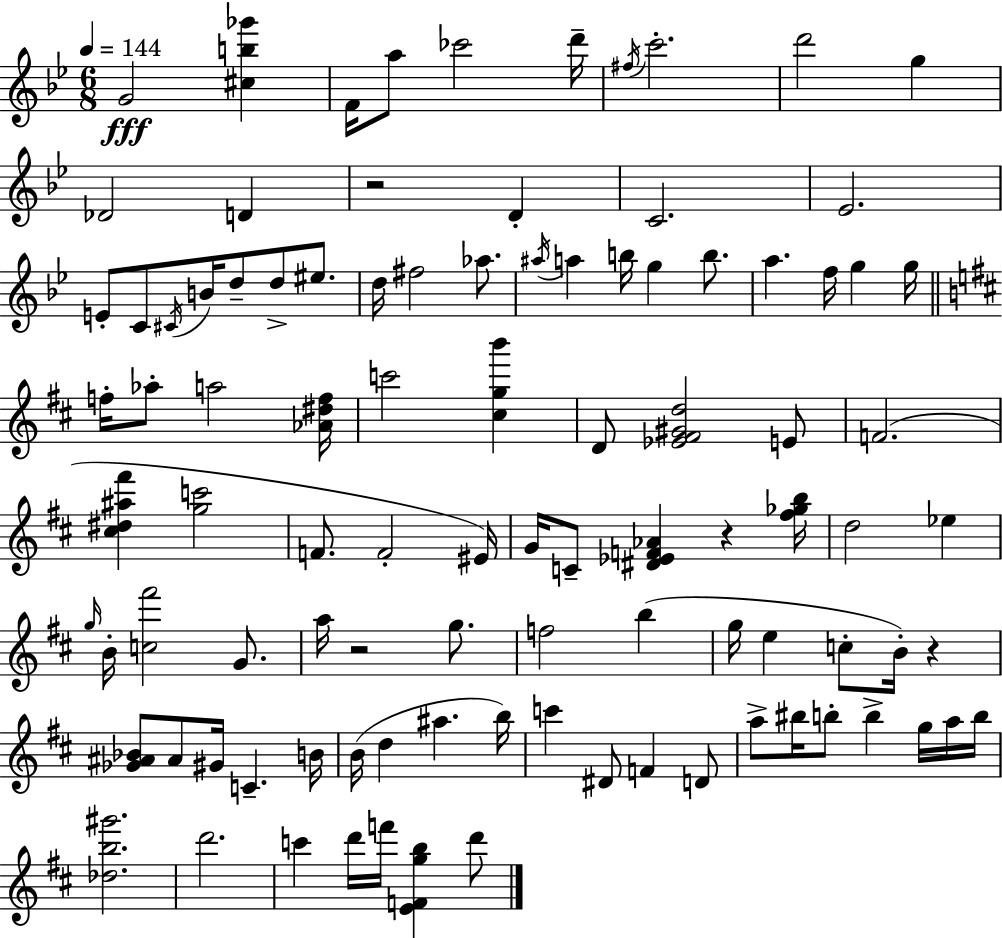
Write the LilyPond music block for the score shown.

{
  \clef treble
  \numericTimeSignature
  \time 6/8
  \key bes \major
  \tempo 4 = 144
  g'2\fff <cis'' b'' ges'''>4 | f'16 a''8 ces'''2 d'''16-- | \acciaccatura { fis''16 } c'''2.-. | d'''2 g''4 | \break des'2 d'4 | r2 d'4-. | c'2. | ees'2. | \break e'8-. c'8 \acciaccatura { cis'16 } b'16 d''8-- d''8-> eis''8. | d''16 fis''2 aes''8. | \acciaccatura { ais''16 } a''4 b''16 g''4 b''8. | a''4. f''16 g''4 g''16 | \break \bar "||" \break \key d \major f''16-. aes''8-. a''2 <aes' dis'' f''>16 | c'''2 <cis'' g'' b'''>4 | d'8 <ees' fis' gis' d''>2 e'8 | f'2.( | \break <cis'' dis'' ais'' fis'''>4 <g'' c'''>2 | f'8. f'2-. eis'16) | g'16 c'8-- <dis' ees' f' aes'>4 r4 <fis'' ges'' b''>16 | d''2 ees''4 | \break \grace { g''16 } b'16-. <c'' fis'''>2 g'8. | a''16 r2 g''8. | f''2 b''4( | g''16 e''4 c''8-. b'16-.) r4 | \break <ges' ais' bes'>8 ais'8 gis'16 c'4.-- b'16 | b'16( d''4 ais''4. b''16) | c'''4 dis'8 f'4 d'8 | a''8-> bis''16 b''8-. b''4-> g''16 a''16 b''16 | \break <des'' b'' gis'''>2. | d'''2. | c'''4 d'''16 f'''16 <e' f' g'' b''>4 d'''8 | \bar "|."
}